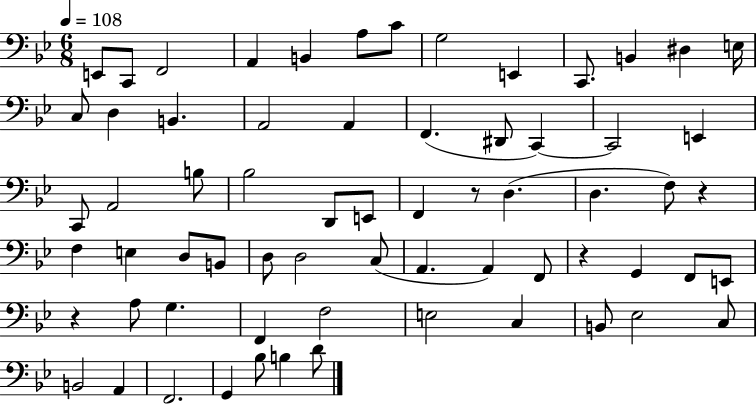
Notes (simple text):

E2/e C2/e F2/h A2/q B2/q A3/e C4/e G3/h E2/q C2/e. B2/q D#3/q E3/s C3/e D3/q B2/q. A2/h A2/q F2/q. D#2/e C2/q C2/h E2/q C2/e A2/h B3/e Bb3/h D2/e E2/e F2/q R/e D3/q. D3/q. F3/e R/q F3/q E3/q D3/e B2/e D3/e D3/h C3/e A2/q. A2/q F2/e R/q G2/q F2/e E2/e R/q A3/e G3/q. F2/q F3/h E3/h C3/q B2/e Eb3/h C3/e B2/h A2/q F2/h. G2/q Bb3/e B3/q D4/e